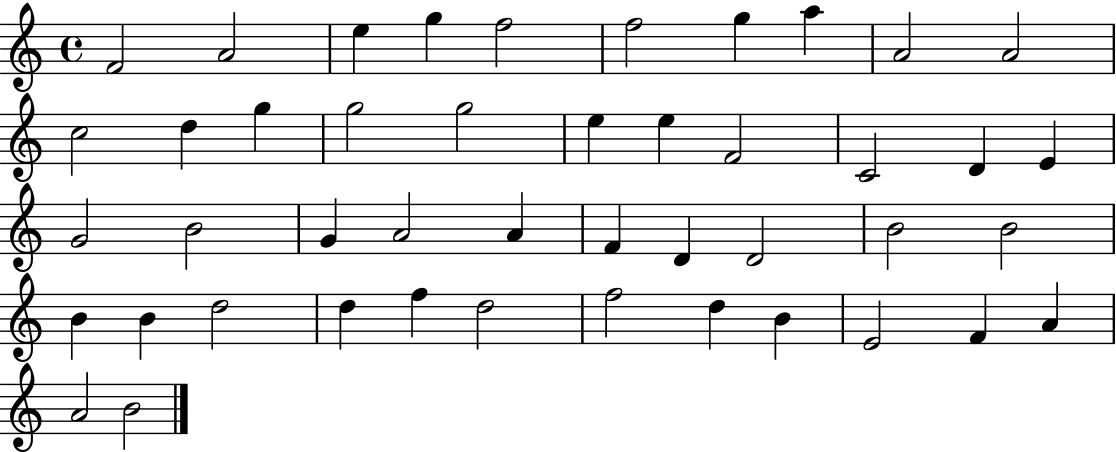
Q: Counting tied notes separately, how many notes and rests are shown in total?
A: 45